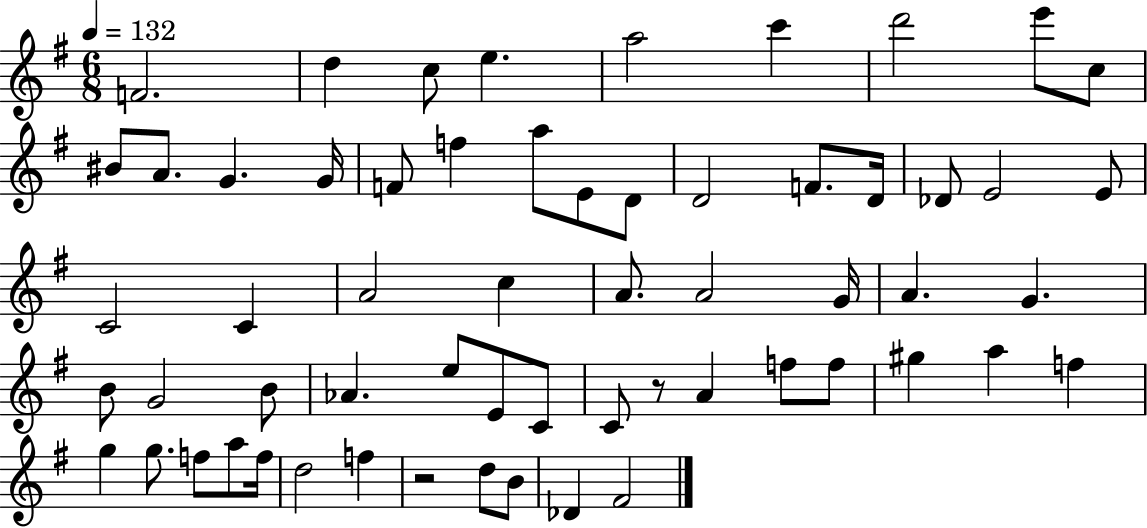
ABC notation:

X:1
T:
M:6/8
L:1/8
Q:1/4=132
K:G
=F6 | d2 c e3 | a4 c'2 | d'4 e' c |
^B A3/2 G3 G/2 | =F =f2 a E D | D4 =F3/2 D/2 | _D E4 E |
C4 C2 | A4 c2 | A3/2 A4 G/2 | A3 G3 |
B G4 B | _A3 e E C | C z A2 =f =f | ^g2 a2 =f2 |
g2 g3/2 =f a =f/2 | d4 =f2 | z4 d B | _D2 F4 |]